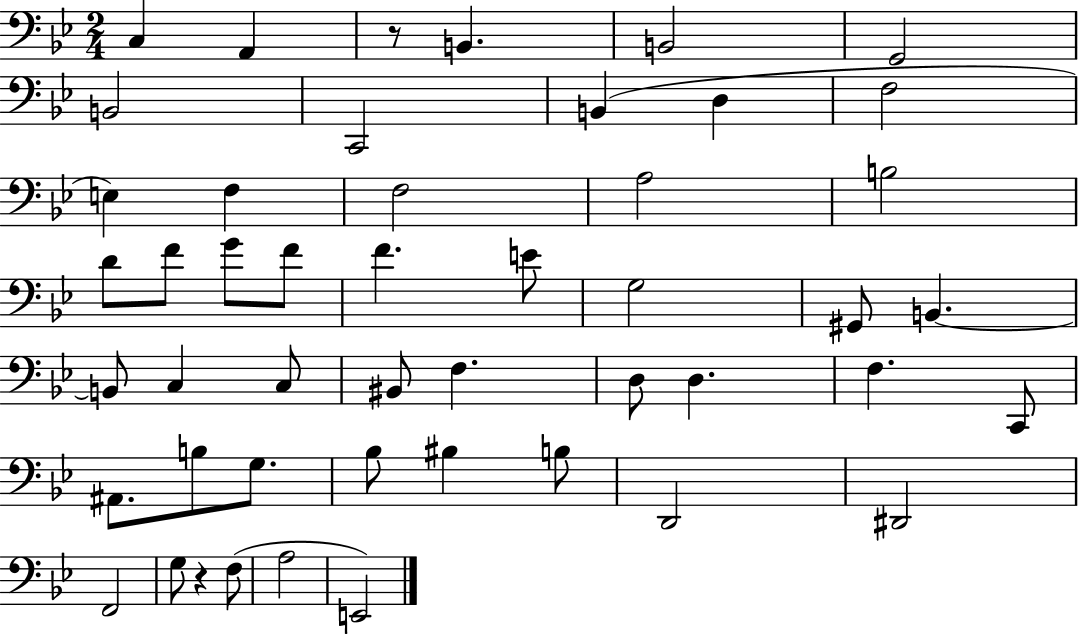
X:1
T:
M:2/4
L:1/8
K:Bb clef=bass
C,2 A,,2 | z =B,,3 | =B,,4 | G,,4 |
=B,,4 | C,,4 | (=B,,2 D,2 | F,4 |
=E,2) F,2 | F,4 | A,4 | =B,4 |
D F G F | F3 =E | G,4 | ^G,, =B,,3- |
=B,, C,2 C, | ^B,, F,3 | D, D,3 | F,3 C,, |
^A,,3/2 =B, G,3/2 | B, ^B,2 =B, | D,,4 | ^D,,4 |
F,,4 | G, z2 (F, | A,4 | =E,,4) |]